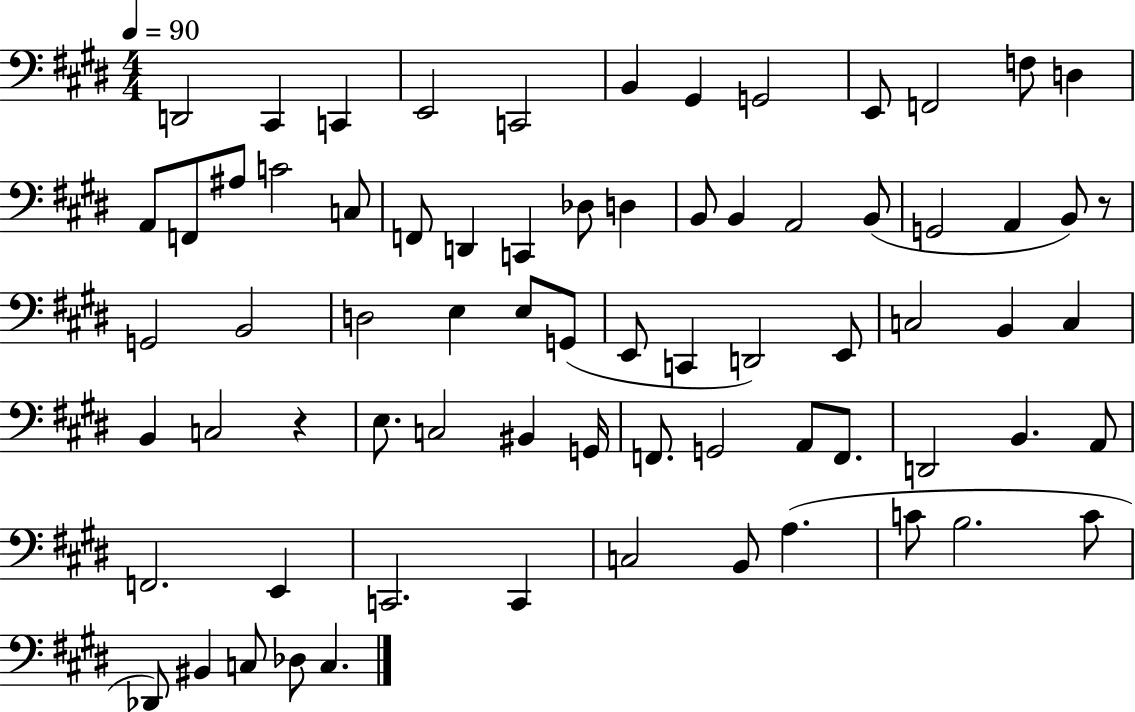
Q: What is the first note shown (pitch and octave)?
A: D2